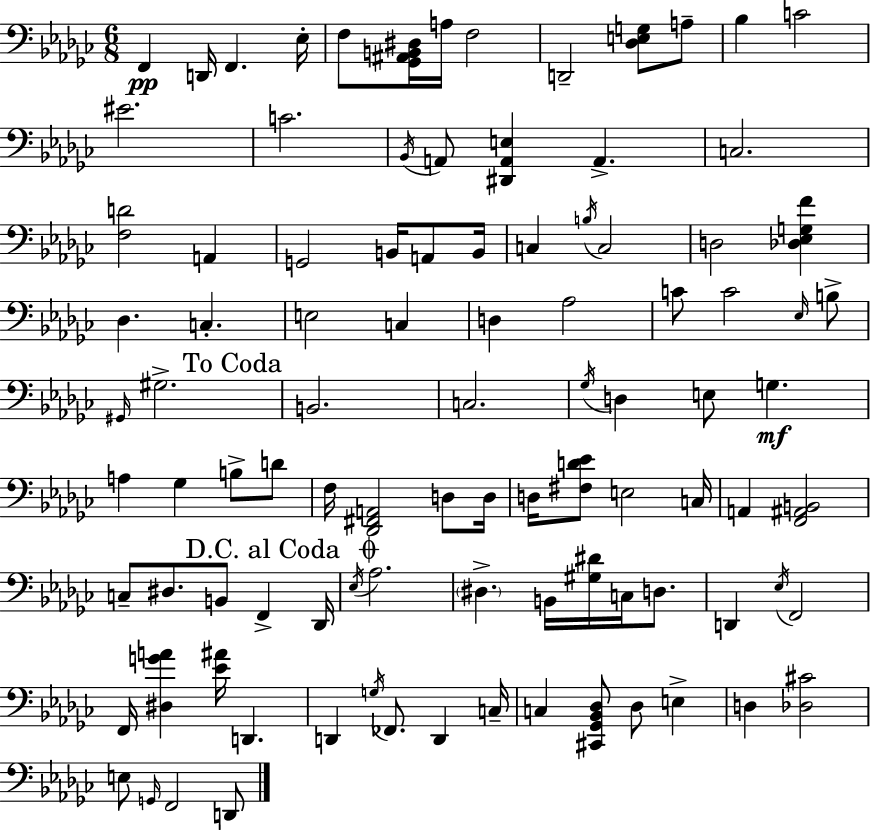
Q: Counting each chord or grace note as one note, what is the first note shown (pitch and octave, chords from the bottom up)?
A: F2